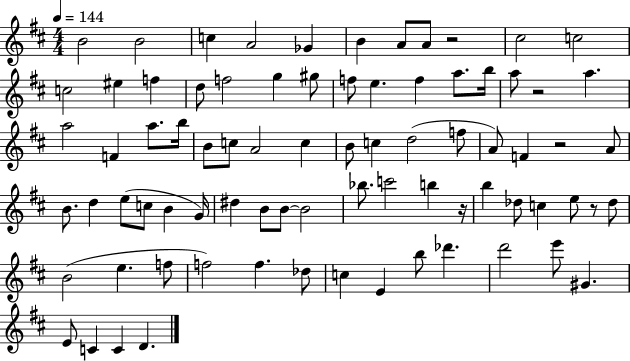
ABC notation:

X:1
T:
M:4/4
L:1/8
Q:1/4=144
K:D
B4 B4 | =c2 A4 _G2 | B2 A A z4 | c4 =c4 |
=c4 ^e2 =f2 | d =f4 g2 ^g | =f e3 =f2 a3/2 b/2 | a z4 a3 |
a4 =F2 a3/2 b/2 | B =c A4 =c2 | B =c2 (d4 =f | A) =F2 z4 A |
B3/2 d2 (e =c B2 G/2) | ^d2 B B- B4 | _b3/2 =c'4 =b2 z/2 | b2 _d =c2 e z _d |
(B4 e3 =f | =f4) =f3 _d | =c2 E2 b _d'3 | d'4 e' ^G3 |
E =C2 =C2 D3 |]